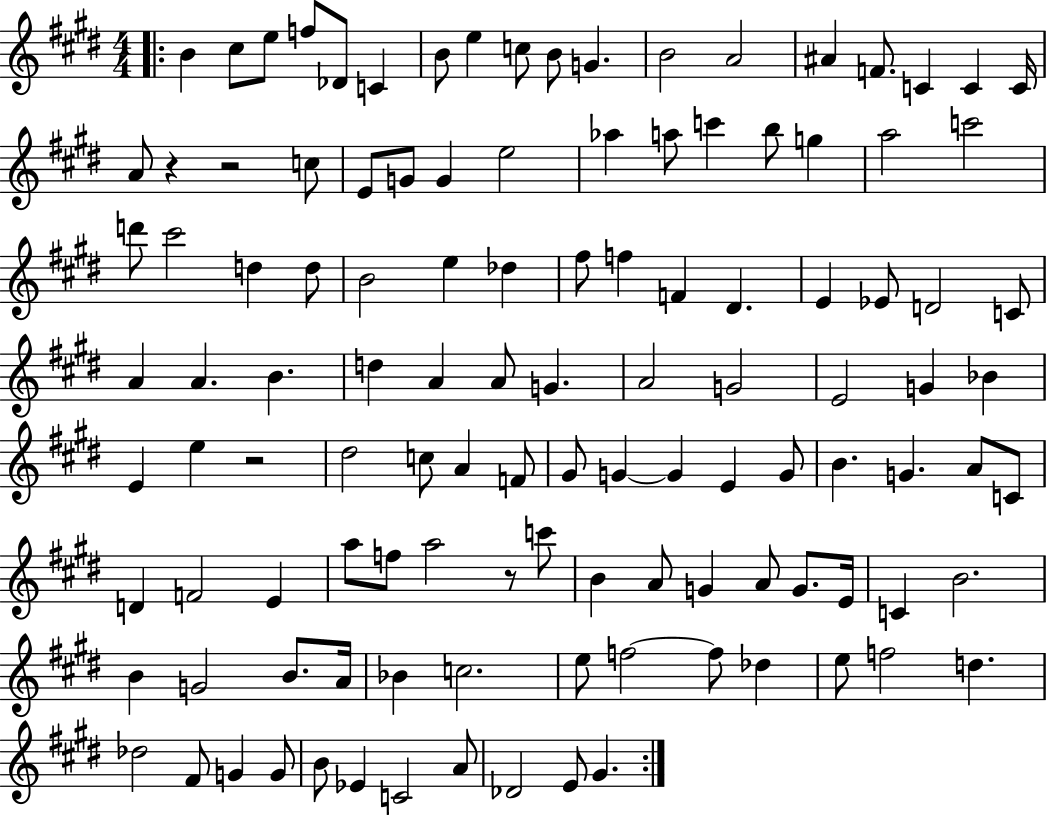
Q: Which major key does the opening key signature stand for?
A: E major